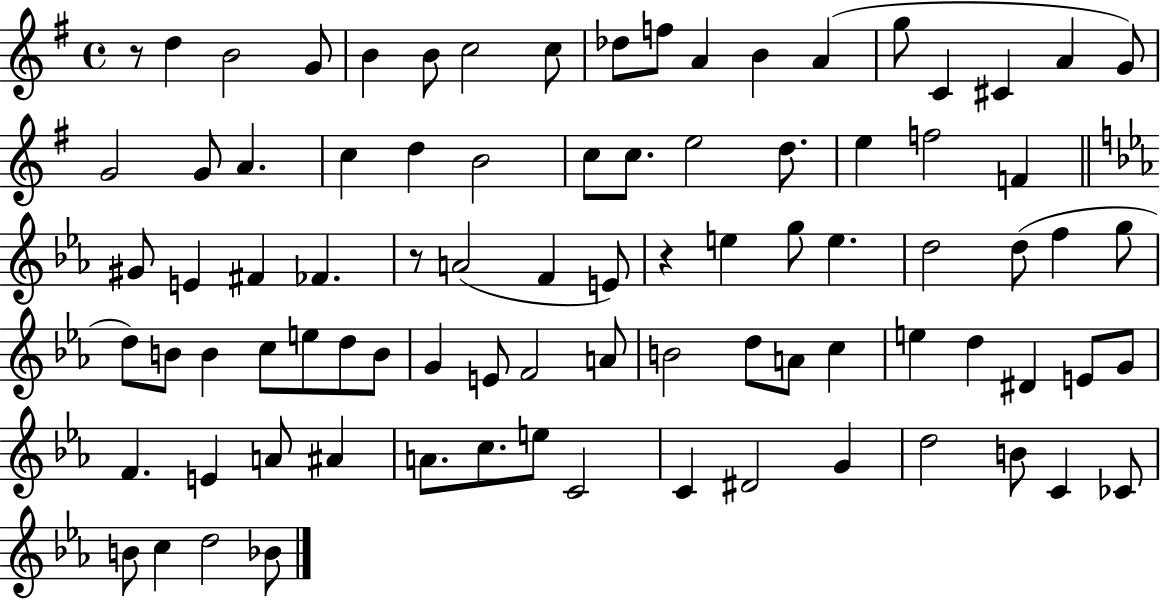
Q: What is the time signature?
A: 4/4